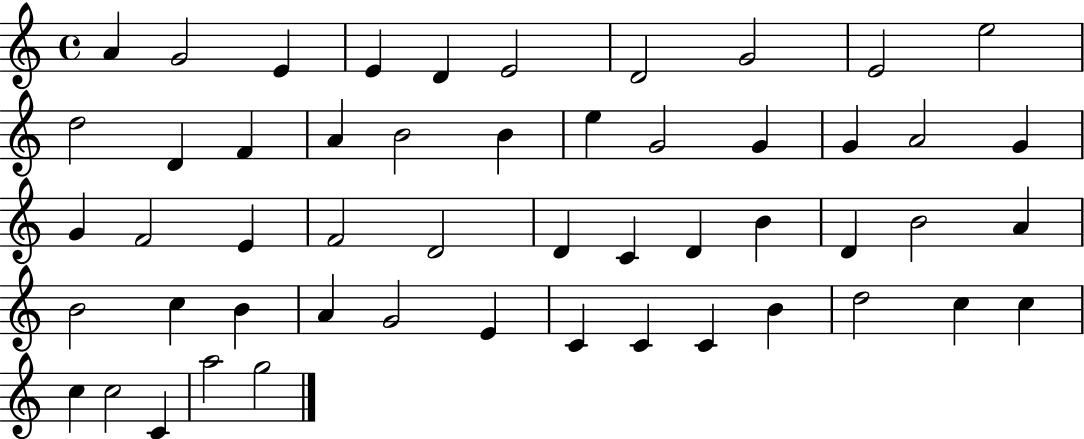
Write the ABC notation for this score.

X:1
T:
M:C
L:1/8
K:C
A2 G4 E2 | E2 D2 E4 | D4 G4 | E4 e4 |
d4 D2 F2 | A2 B4 B2 | e2 G4 G2 | G2 A4 G2 |
G2 F4 E2 | F4 D4 | D2 C2 D2 B2 | D2 B4 A2 |
B4 c2 B2 | A2 G4 E2 | C2 C2 C2 B2 | d4 c2 c2 |
c2 c4 C2 | a4 g4 |]